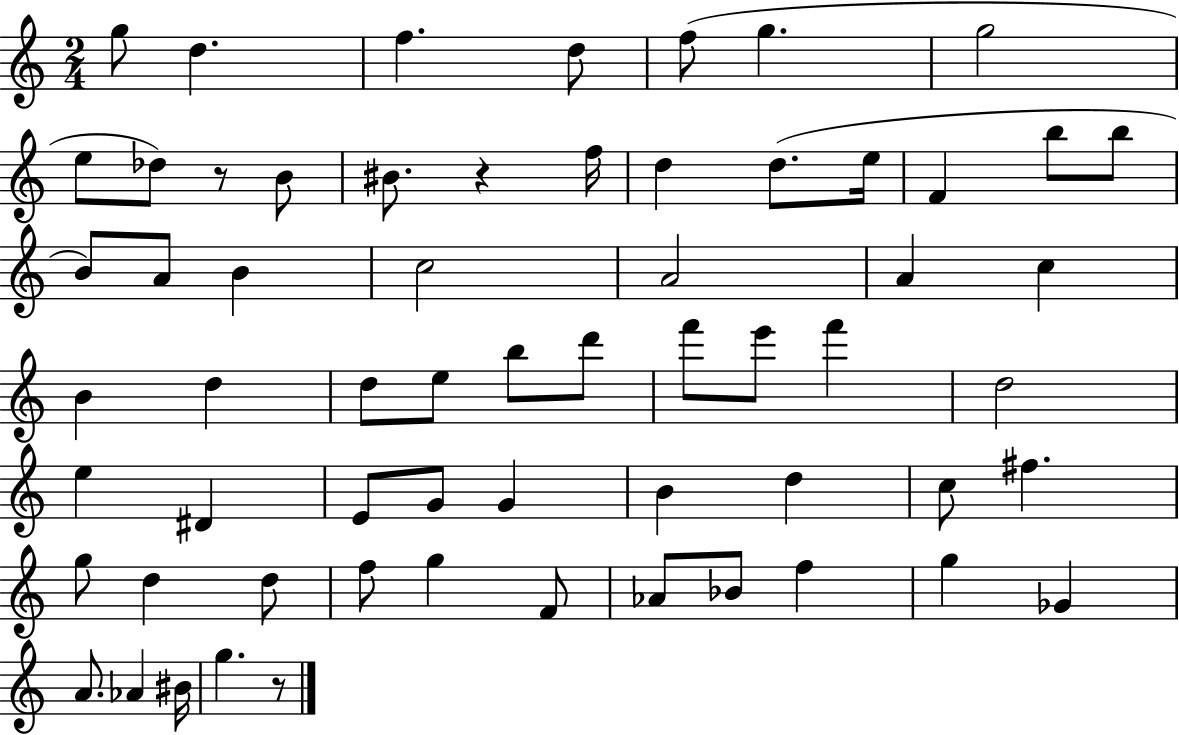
{
  \clef treble
  \numericTimeSignature
  \time 2/4
  \key c \major
  g''8 d''4. | f''4. d''8 | f''8( g''4. | g''2 | \break e''8 des''8) r8 b'8 | bis'8. r4 f''16 | d''4 d''8.( e''16 | f'4 b''8 b''8 | \break b'8) a'8 b'4 | c''2 | a'2 | a'4 c''4 | \break b'4 d''4 | d''8 e''8 b''8 d'''8 | f'''8 e'''8 f'''4 | d''2 | \break e''4 dis'4 | e'8 g'8 g'4 | b'4 d''4 | c''8 fis''4. | \break g''8 d''4 d''8 | f''8 g''4 f'8 | aes'8 bes'8 f''4 | g''4 ges'4 | \break a'8. aes'4 bis'16 | g''4. r8 | \bar "|."
}